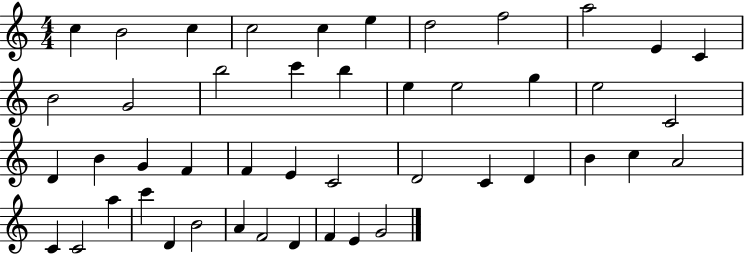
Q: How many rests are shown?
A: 0